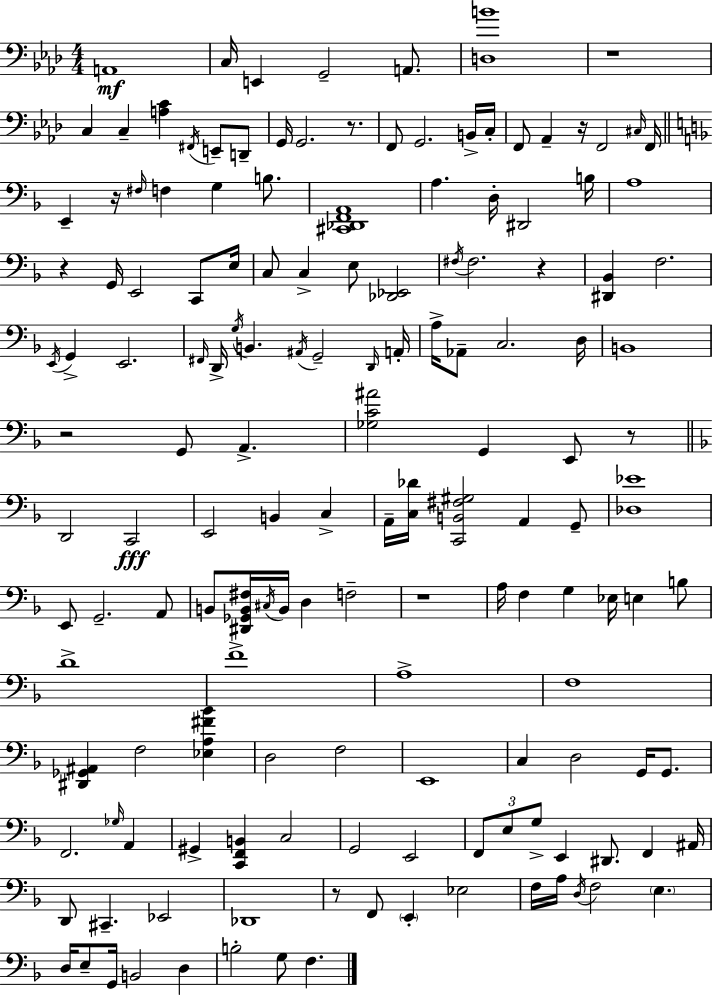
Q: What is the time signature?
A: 4/4